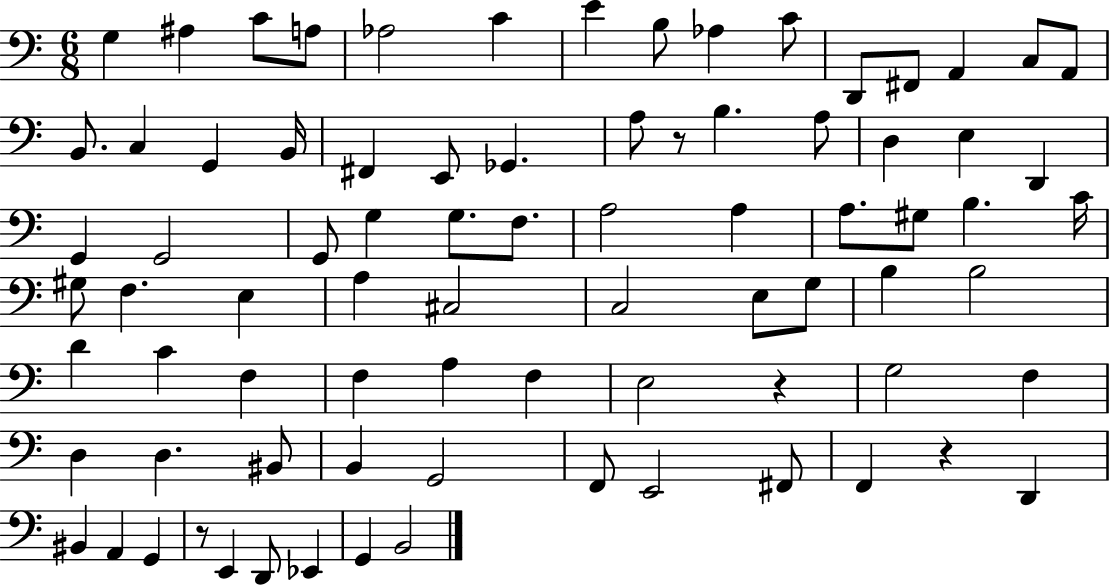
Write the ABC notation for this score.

X:1
T:
M:6/8
L:1/8
K:C clef=bass
G,2 ^A,2 C =A, | _A,4 C2 | E2 B, _A,2 C | D,, ^F,, A,,2 C, A,, |
B,,3/2 C,2 G,,2 B,,/2 | ^F,,2 E,, _G,,3 | A, z B,3 A, | D,2 E,2 D,,2 |
G,,2 G,,4 | G,, G,2 G,3/2 F,3/2 | A,4 A,2 | A,3/2 ^G, B,3 C/2 |
^G, F,3 E,2 | A,2 ^C,4 | C,4 E, G, | B,2 B,4 |
D2 C2 F,2 | F,2 A,2 F,2 | E,4 z2 | G,4 F,2 |
D,2 D,3 ^B,, | B,,2 G,,4 | F,, E,,4 ^F,, | F,,2 z2 D,,2 |
^B,,2 A,,2 G,,2 | z E,,2 D,, _E,,2 | G,,2 B,,4 |]